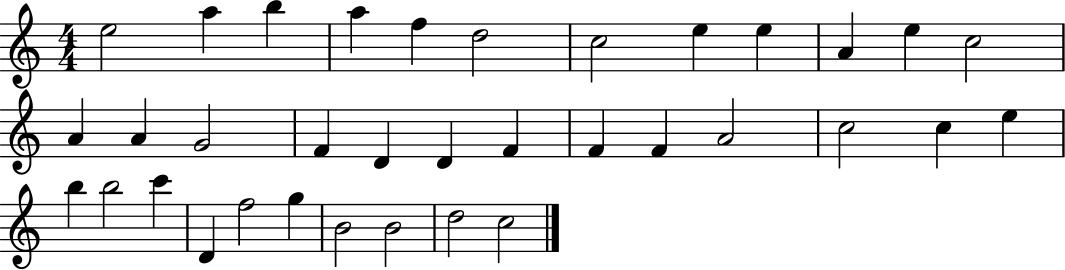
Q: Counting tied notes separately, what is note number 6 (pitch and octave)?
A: D5